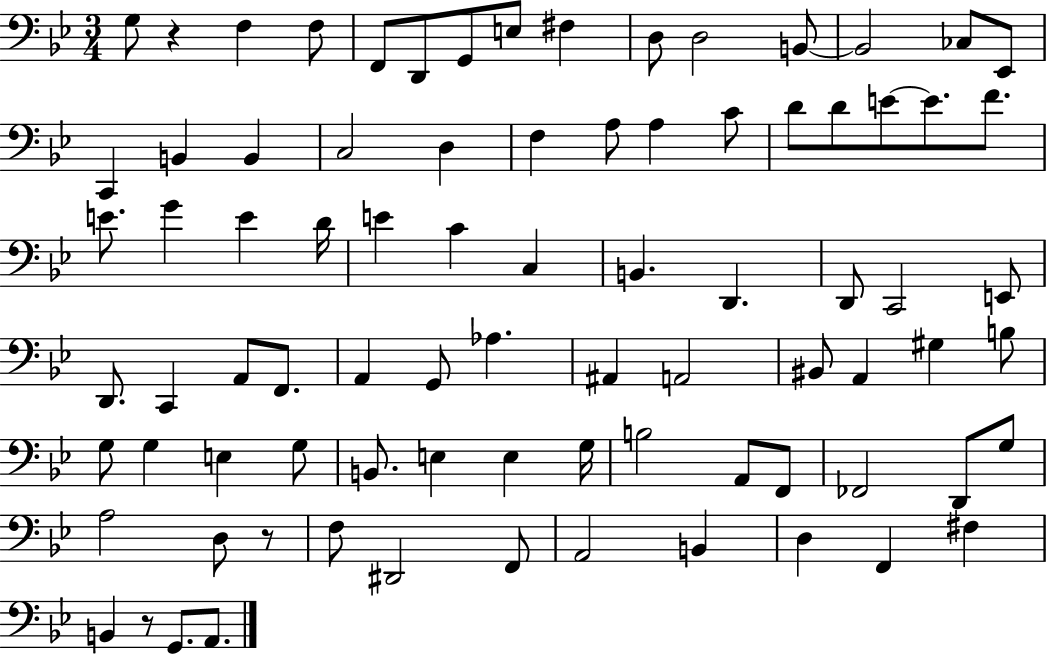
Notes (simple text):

G3/e R/q F3/q F3/e F2/e D2/e G2/e E3/e F#3/q D3/e D3/h B2/e B2/h Cb3/e Eb2/e C2/q B2/q B2/q C3/h D3/q F3/q A3/e A3/q C4/e D4/e D4/e E4/e E4/e. F4/e. E4/e. G4/q E4/q D4/s E4/q C4/q C3/q B2/q. D2/q. D2/e C2/h E2/e D2/e. C2/q A2/e F2/e. A2/q G2/e Ab3/q. A#2/q A2/h B#2/e A2/q G#3/q B3/e G3/e G3/q E3/q G3/e B2/e. E3/q E3/q G3/s B3/h A2/e F2/e Fb2/h D2/e G3/e A3/h D3/e R/e F3/e D#2/h F2/e A2/h B2/q D3/q F2/q F#3/q B2/q R/e G2/e. A2/e.